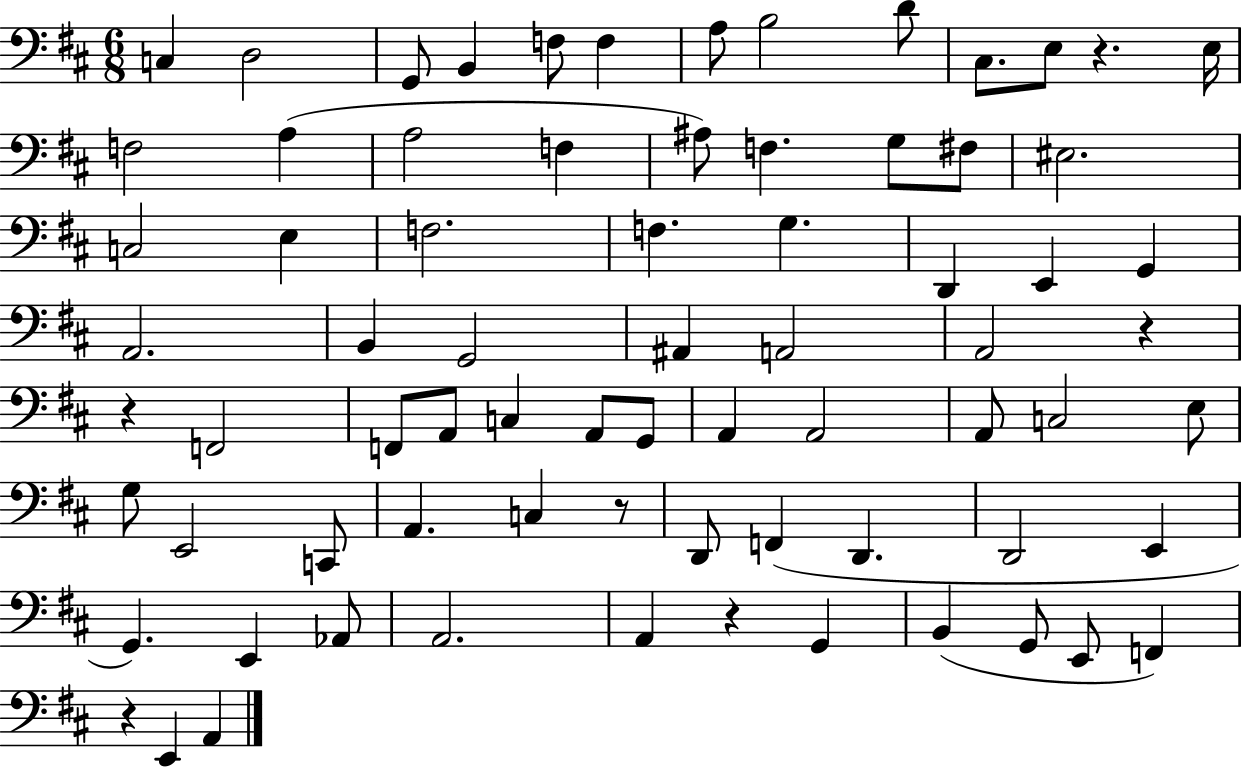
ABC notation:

X:1
T:
M:6/8
L:1/8
K:D clef=bass
=C,2 D,4 | G,, B,,2 =F, =F,2 | A, B,4 D | C,3/2 E, z3 E,/2 |
=F,4 (A,2 | A,4 =F,2 | ^A,) =F,3 G, ^F, | ^E,6 |
=C,4 E,2 | =F,6 | =F,3 G,3 | D,,2 E,,2 G,,2 |
A,,6 | B,,2 G,,4 | ^A,,2 =A,,4 | A,,4 z2 |
z2 =F,,4 | =F,, A,, =C,2 A,, G,, | A,,2 A,,4 | A,, =C,4 E, |
G, E,,4 =C,, | A,,3 =C,2 z | D,, (=F,,2 D,,3 | D,,4 E,,2 |
G,,3) E,,2 _A,, | A,,6 | A,,2 z2 G,,2 | (B,,2 G,, E,, =F,,2) |
z2 E,,2 A,,2 |]